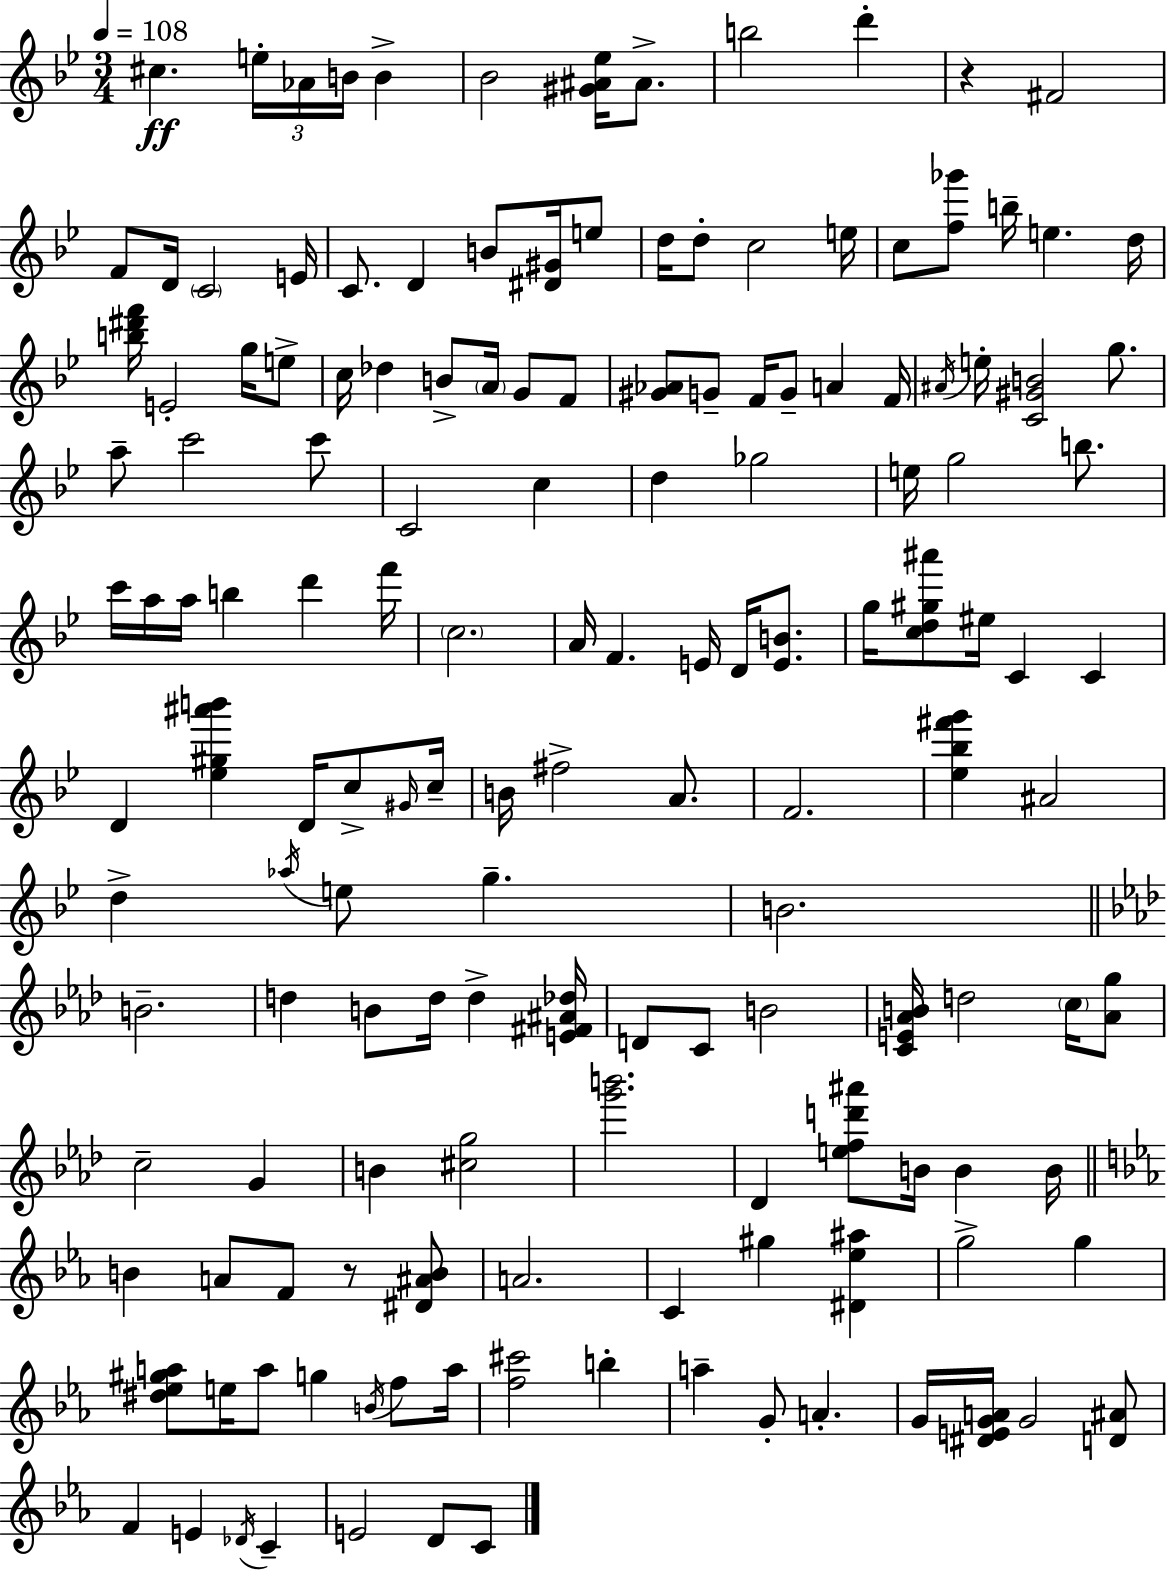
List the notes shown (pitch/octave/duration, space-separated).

C#5/q. 3(E5/s Ab4/s B4/s) B4/q Bb4/h [G#4,A#4,Eb5]/s A#4/e. B5/h D6/q R/q F#4/h F4/e D4/s C4/h E4/s C4/e. D4/q B4/e [D#4,G#4]/s E5/e D5/s D5/e C5/h E5/s C5/e [F5,Gb6]/e B5/s E5/q. D5/s [B5,D#6,F6]/s E4/h G5/s E5/e C5/s Db5/q B4/e A4/s G4/e F4/e [G#4,Ab4]/e G4/e F4/s G4/e A4/q F4/s {A#4/s} E5/s [C4,G#4,B4]/h G5/e. A5/e C6/h C6/e C4/h C5/q D5/q Gb5/h E5/s G5/h B5/e. C6/s A5/s A5/s B5/q D6/q F6/s C5/h. A4/s F4/q. E4/s D4/s [E4,B4]/e. G5/s [C5,D5,G#5,A#6]/e E#5/s C4/q C4/q D4/q [Eb5,G#5,A#6,B6]/q D4/s C5/e {G#4/s} C5/s B4/s F#5/h A4/e. F4/h. [Eb5,Bb5,F#6,G6]/q A#4/h D5/q {Ab5/s} E5/e G5/q. B4/h. B4/h. D5/q B4/e D5/s D5/q [E4,F#4,A#4,Db5]/s D4/e C4/e B4/h [C4,E4,Ab4,B4]/s D5/h C5/s [Ab4,G5]/e C5/h G4/q B4/q [C#5,G5]/h [G6,B6]/h. Db4/q [E5,F5,D6,A#6]/e B4/s B4/q B4/s B4/q A4/e F4/e R/e [D#4,A#4,B4]/e A4/h. C4/q G#5/q [D#4,Eb5,A#5]/q G5/h G5/q [D#5,Eb5,G#5,A5]/e E5/s A5/e G5/q {B4/s} F5/e A5/s [F5,C#6]/h B5/q A5/q G4/e A4/q. G4/s [D#4,E4,G4,A4]/s G4/h [D4,A#4]/e F4/q E4/q {Db4/s} C4/q E4/h D4/e C4/e